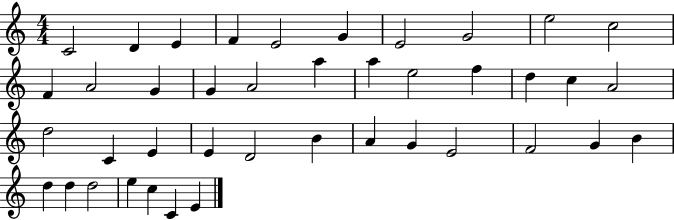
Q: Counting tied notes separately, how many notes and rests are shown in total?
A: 41